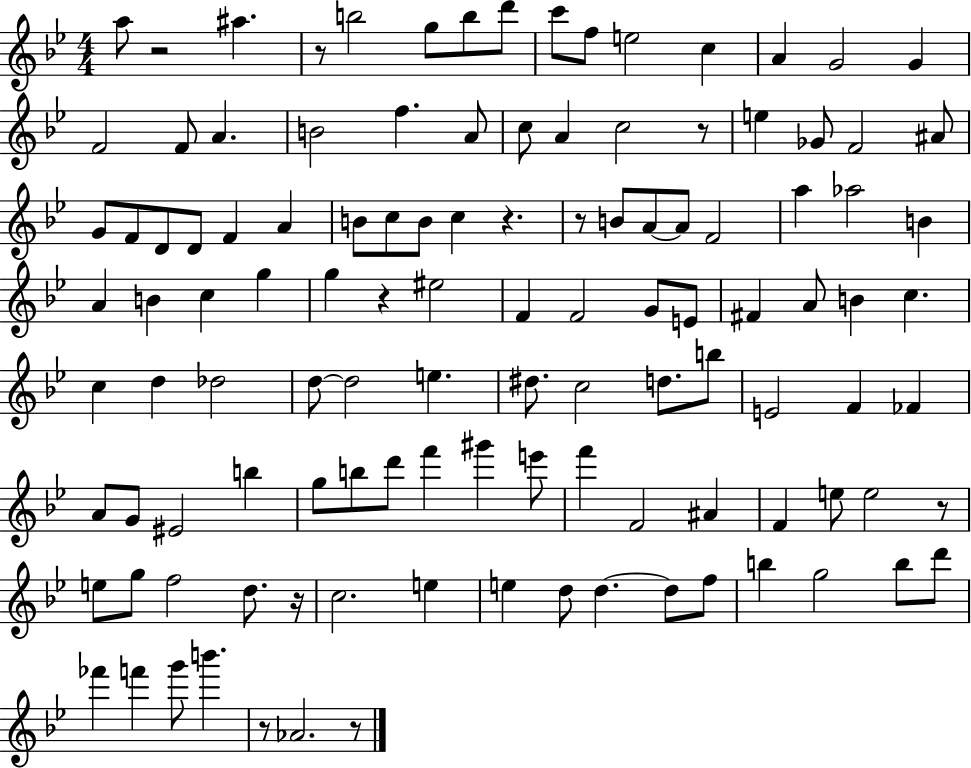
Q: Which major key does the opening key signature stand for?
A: Bb major